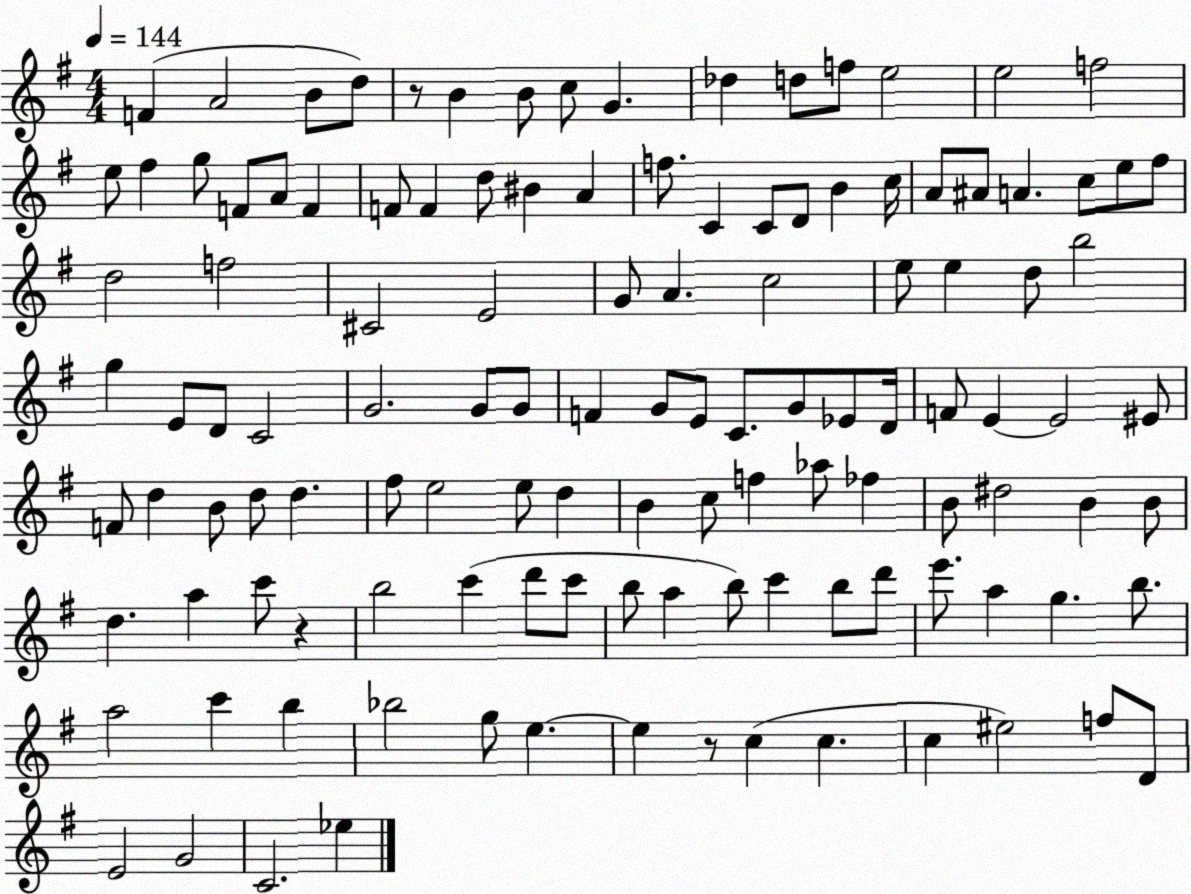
X:1
T:
M:4/4
L:1/8
Q:1/4=144
K:G
(=F2 A4 B d) | z B2 B c G3 | _d2 =d =f e4 | e4 =f4 |
e f2 g =F A =F2 | =F =F2 d ^B2 A2 | =f3/2 C2 C D B2 c/2 | A ^A =A3 c e f |
d4 =f4 | ^C4 E4 | G A3 c4 | e e2 d b4 |
g2 E D C4 | G6 G G | =F2 G E C3/2 G _E D/2 | =F E2- E4 ^E |
=F d2 B d d3 | f e4 e d2 | B2 c =f2 _a _f2 | B ^d4 B2 B |
d3 a2 c' z2 | b4 (c'2 d' c' | b a2 b) c'2 b d' | e'3/2 a2 g3 b3/2 |
a4 c'2 b2 | _b4 g e3- | e2 z (c2 c3 | c2 ^e4) =f D |
E4 G4 | C6 _e2 |]